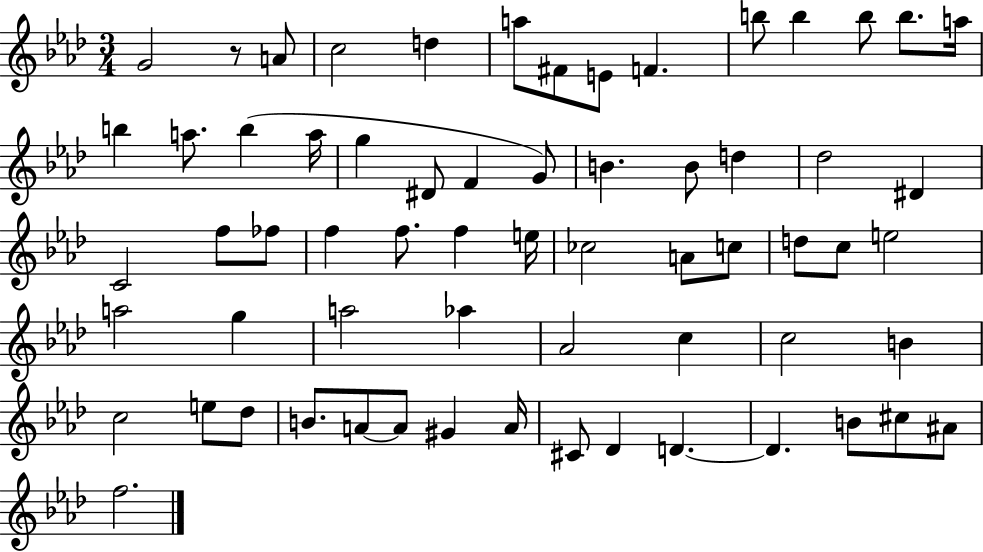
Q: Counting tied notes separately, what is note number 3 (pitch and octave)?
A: C5